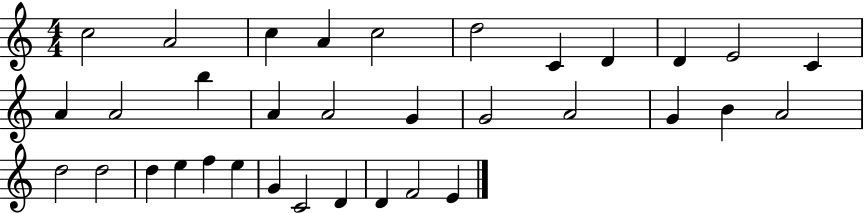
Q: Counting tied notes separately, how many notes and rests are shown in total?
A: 34